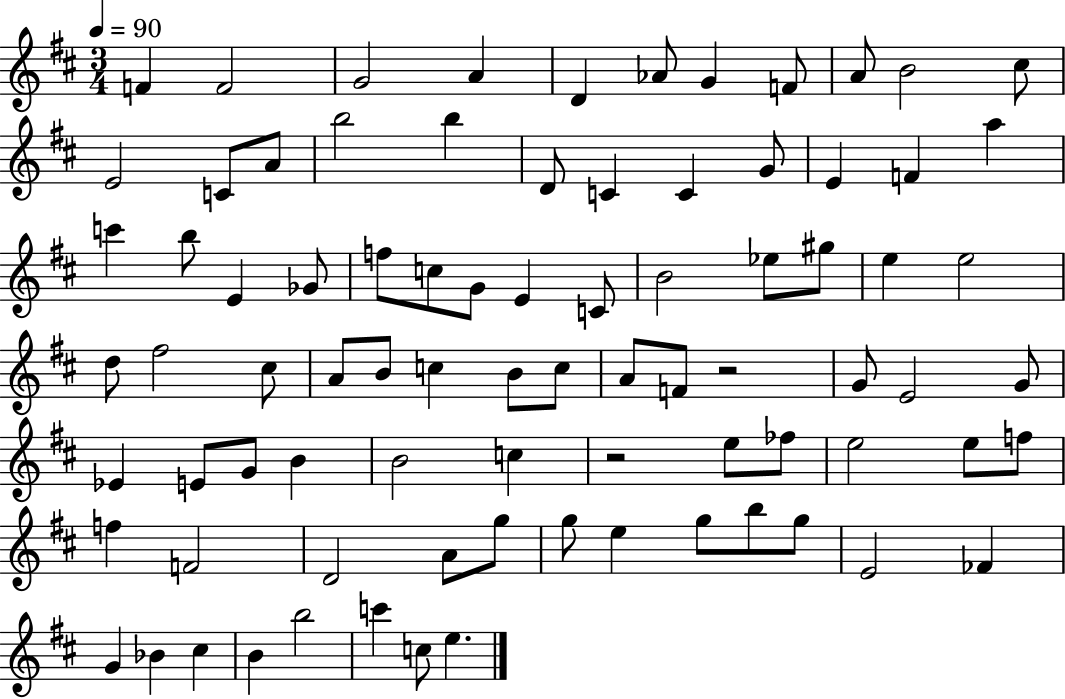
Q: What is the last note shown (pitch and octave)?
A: E5